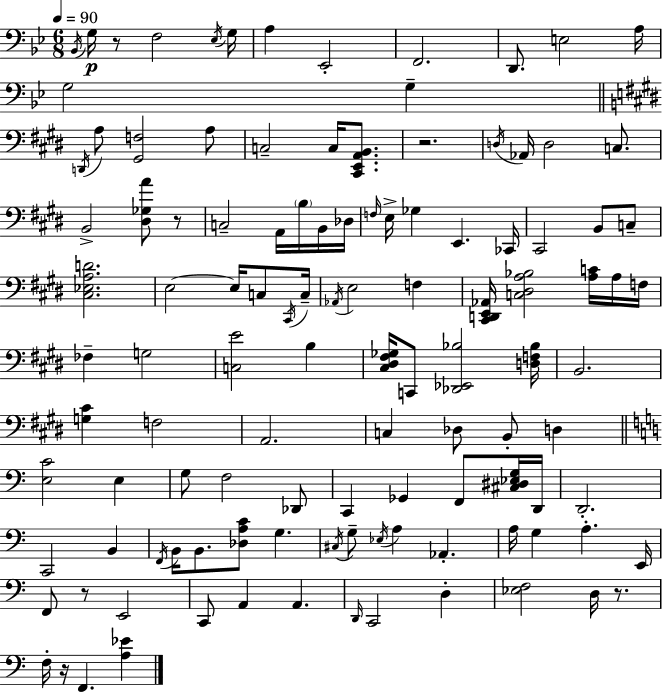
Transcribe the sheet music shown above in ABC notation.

X:1
T:
M:6/8
L:1/8
Q:1/4=90
K:Gm clef=bass
{/B,,/2} !p!G,/2 z F,4 {/E,/2} G,/2 | A,2 .E,,4 | F,,6 | D,,3/2 =E,4 A,/2 |
G,4 !tenuto!G,2 ||
K:E clef=bass
{/=D,,/2} A, [G,,=F,]4 A, | !tenuto!=C,4 =C,/2 [^C,,E,,A,,B,,]3/2 | z6 | {/=D,/2} _A,,/2 =D,4 =C,3/2 |
!accent!B,,4 [D,_G,A] z | !tenuto!=C,4 A,,/2 B,/2 B,,/2 _D,/2 | {=F,/2} !accent!E,/2 _G,2 E,,3 _C,,/2 | C,,4 B,, !tenuto!=C, |
[C,_E,A,=D]6 | E,4- E,/2 =C, {/^C,,/2} !tenuto!=C,/2 | {/_A,,/2} E,4 =F,2 | [C,,=D,,E,,_A,,]/2 [=C,^D,=A,_B,]4 [=A,=C]/2 =A,/2 =F,/2 |
!tenuto!_F,2 =G,4 | [=C,E]4 B,2 | [C,D,F,_G,]/2 =C,, [_D,,_E,,_B,]4 [=D,=F,_B,]/2 | B,,6 |
[=G,C]2 =F,4 | A,,6 | =C,2 _D, .B,, =D,2 ||
K:Am clef=bass
[E,C]4 E,2 | G, F,4 _D,, | C,,2 _G,,2 F,, [^C,^D,_E,=G,]/2 =D,,/2 | .D,,6 |
C,,4 B,,2 | {/F,,/2} B,,/2 B,,3/2 [_D,A,C] G,3 | {/^C,/2} !tenuto!G, {/_E,/2} A,2 ._A,,3 | A,/2 G,2 .A,3 E,,/2 |
F,, z E,,4 | C,, A,,2 A,,3 | {D,,/2} C,,4 .D,2 | [_E,F,]4 D,/2 z3/2 |
.F,/2 z/2 F,,3 [A,_E]2 |]